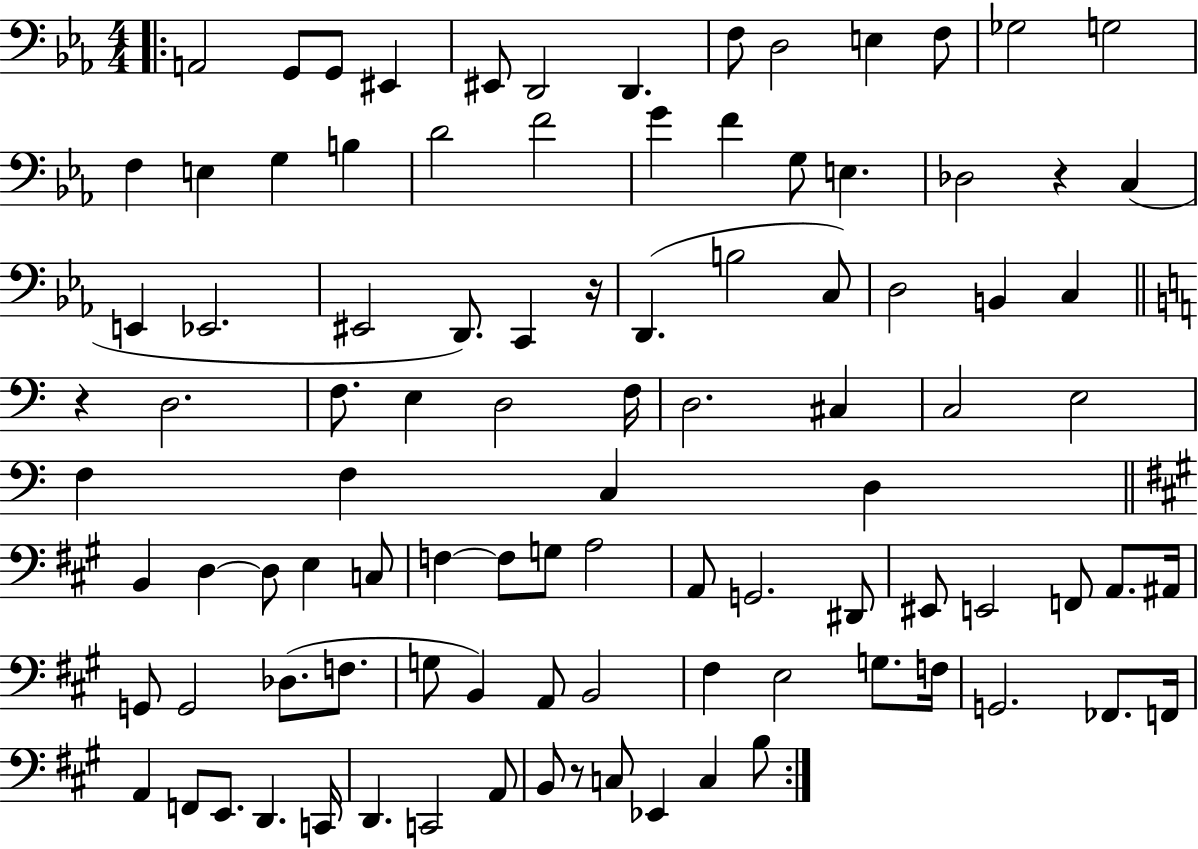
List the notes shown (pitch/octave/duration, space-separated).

A2/h G2/e G2/e E#2/q E#2/e D2/h D2/q. F3/e D3/h E3/q F3/e Gb3/h G3/h F3/q E3/q G3/q B3/q D4/h F4/h G4/q F4/q G3/e E3/q. Db3/h R/q C3/q E2/q Eb2/h. E#2/h D2/e. C2/q R/s D2/q. B3/h C3/e D3/h B2/q C3/q R/q D3/h. F3/e. E3/q D3/h F3/s D3/h. C#3/q C3/h E3/h F3/q F3/q C3/q D3/q B2/q D3/q D3/e E3/q C3/e F3/q F3/e G3/e A3/h A2/e G2/h. D#2/e E#2/e E2/h F2/e A2/e. A#2/s G2/e G2/h Db3/e. F3/e. G3/e B2/q A2/e B2/h F#3/q E3/h G3/e. F3/s G2/h. Fb2/e. F2/s A2/q F2/e E2/e. D2/q. C2/s D2/q. C2/h A2/e B2/e R/e C3/e Eb2/q C3/q B3/e